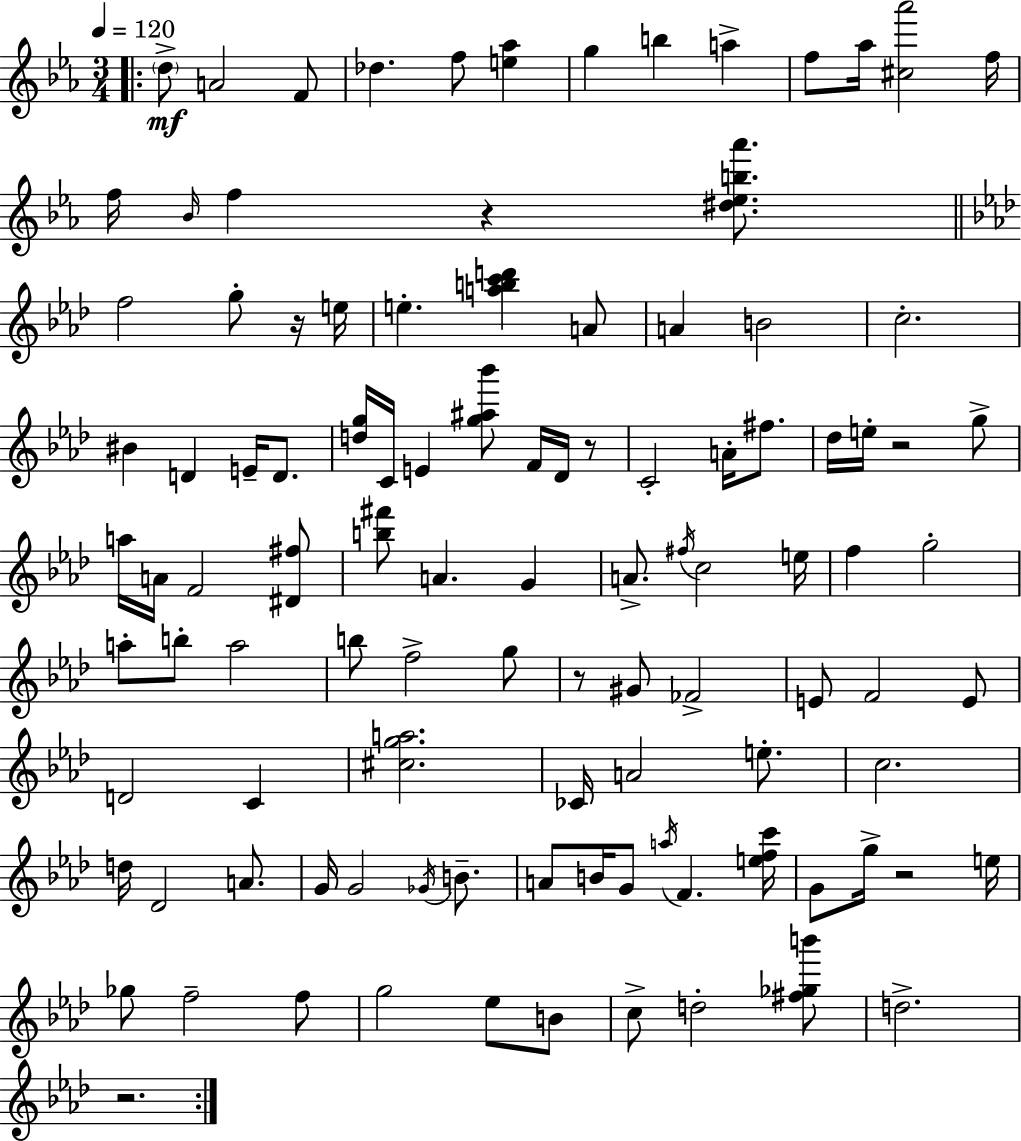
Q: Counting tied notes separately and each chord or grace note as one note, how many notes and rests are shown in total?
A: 106